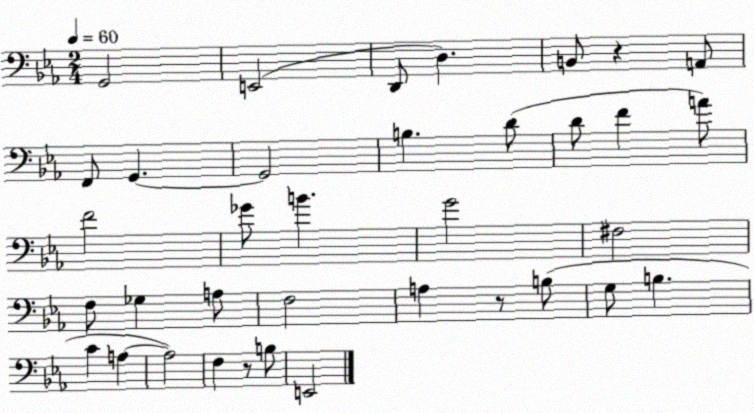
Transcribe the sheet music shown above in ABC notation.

X:1
T:
M:2/4
L:1/8
Q:1/4=60
K:Eb clef=bass
G,,4 | (=E,,4 | D,, D,3) | =B,, z2 =A,, |
F,, G,,3- | G,,4 | =B,3 (D | D F2 =A) |
F4 | _G =B3 | G4 | ^F,4 |
F, _G,2 =A, | F,4 | =A,2 z (=B, | G, =B,3 |
C2 =A,2- | =A,4) | F,2 z =B, | =E,,4 |]